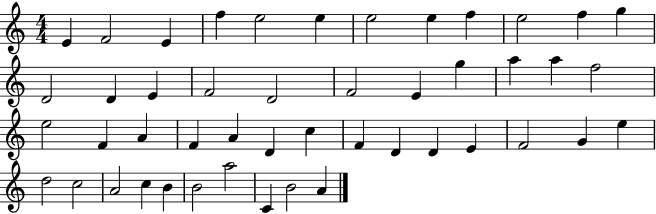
E4/q F4/h E4/q F5/q E5/h E5/q E5/h E5/q F5/q E5/h F5/q G5/q D4/h D4/q E4/q F4/h D4/h F4/h E4/q G5/q A5/q A5/q F5/h E5/h F4/q A4/q F4/q A4/q D4/q C5/q F4/q D4/q D4/q E4/q F4/h G4/q E5/q D5/h C5/h A4/h C5/q B4/q B4/h A5/h C4/q B4/h A4/q